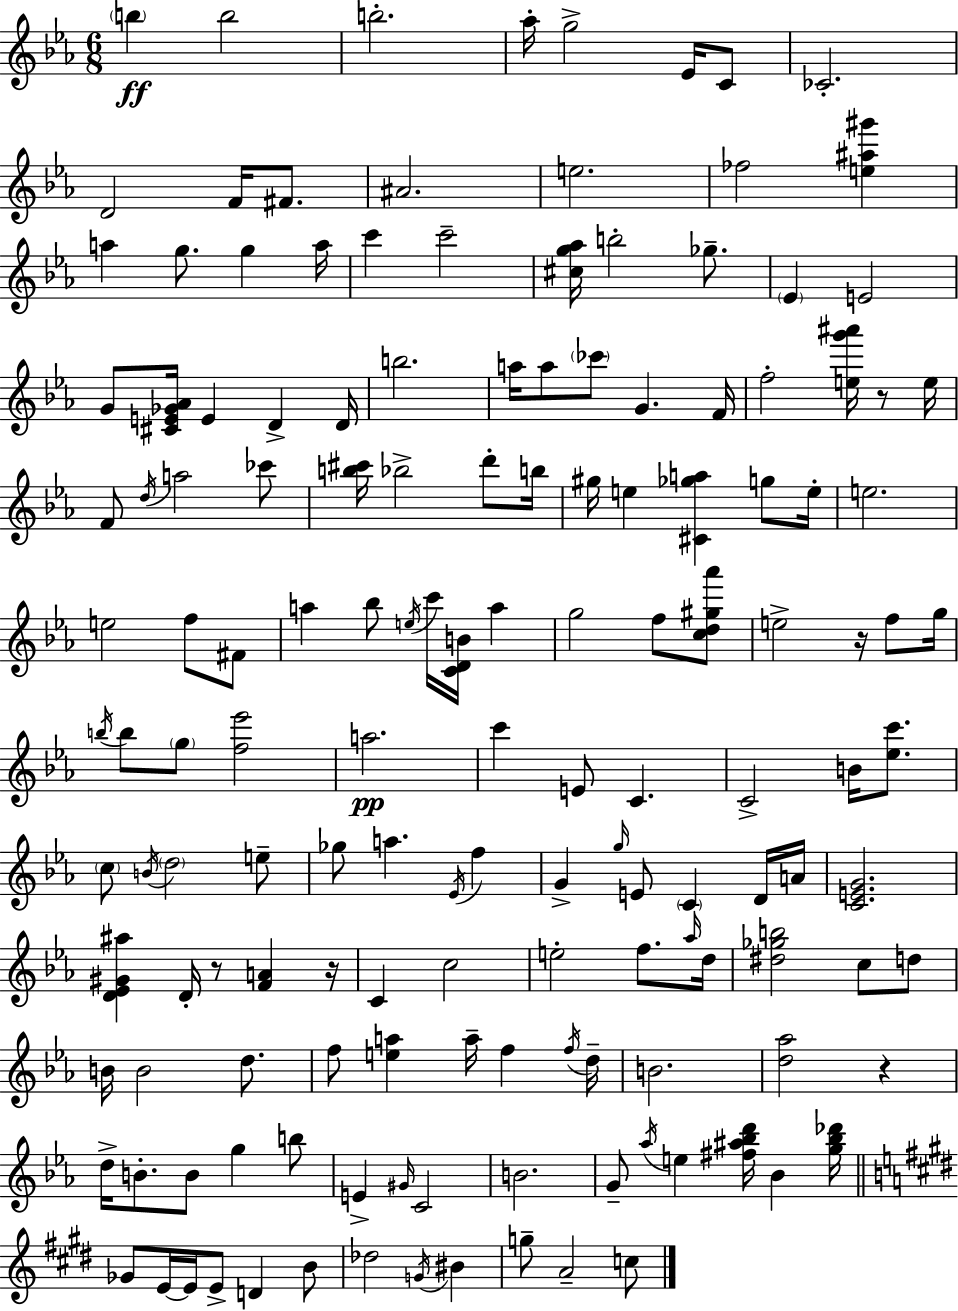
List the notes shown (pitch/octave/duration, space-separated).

B5/q B5/h B5/h. Ab5/s G5/h Eb4/s C4/e Cb4/h. D4/h F4/s F#4/e. A#4/h. E5/h. Fb5/h [E5,A#5,G#6]/q A5/q G5/e. G5/q A5/s C6/q C6/h [C#5,G5,Ab5]/s B5/h Gb5/e. Eb4/q E4/h G4/e [C#4,E4,Gb4,Ab4]/s E4/q D4/q D4/s B5/h. A5/s A5/e Cb6/e G4/q. F4/s F5/h [E5,G6,A#6]/s R/e E5/s F4/e {D5/s} A5/h Cb6/e [B5,C#6]/s Bb5/h D6/e B5/s G#5/s E5/q [C#4,Gb5,A5]/q G5/e E5/s E5/h. E5/h F5/e F#4/e A5/q Bb5/e {E5/s} C6/s [C4,D4,B4]/s A5/q G5/h F5/e [C5,D5,G#5,Ab6]/e E5/h R/s F5/e G5/s {B5/s} B5/e G5/e [F5,Eb6]/h A5/h. C6/q E4/e C4/q. C4/h B4/s [Eb5,C6]/e. C5/e {B4/s} D5/h E5/e Gb5/e A5/q. {Eb4/s} F5/q G4/q {G5/s} E4/e C4/q D4/s A4/s [C4,E4,G4]/h. [D4,Eb4,G#4,A#5]/q D4/s R/e [F4,A4]/q R/s C4/q C5/h E5/h F5/e. {Ab5/s} D5/s [D#5,Gb5,B5]/h C5/e D5/e B4/s B4/h D5/e. F5/e [E5,A5]/q A5/s F5/q {F5/s} D5/s B4/h. [D5,Ab5]/h R/q D5/s B4/e. B4/e G5/q B5/e E4/q {G#4/s} C4/h B4/h. G4/e {Ab5/s} E5/q [F#5,A#5,Bb5,D6]/s Bb4/q [G5,Bb5,Db6]/s Gb4/e E4/s E4/s E4/e D4/q B4/e Db5/h {G4/s} B#4/q G5/e A4/h C5/e